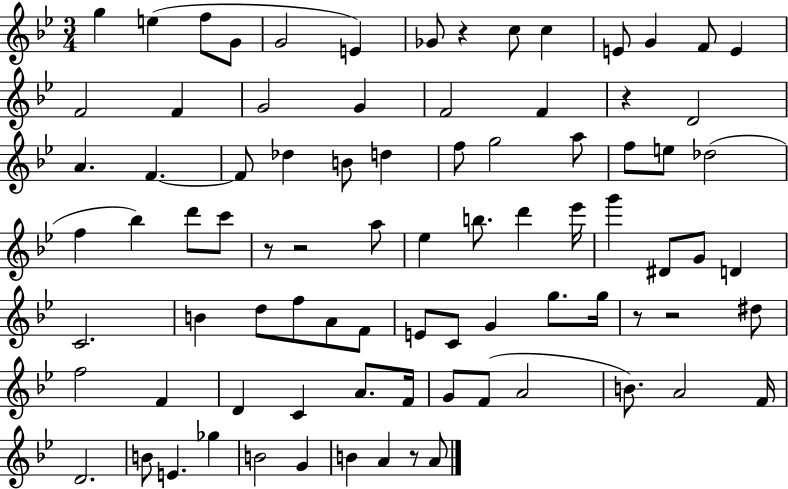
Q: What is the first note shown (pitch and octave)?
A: G5